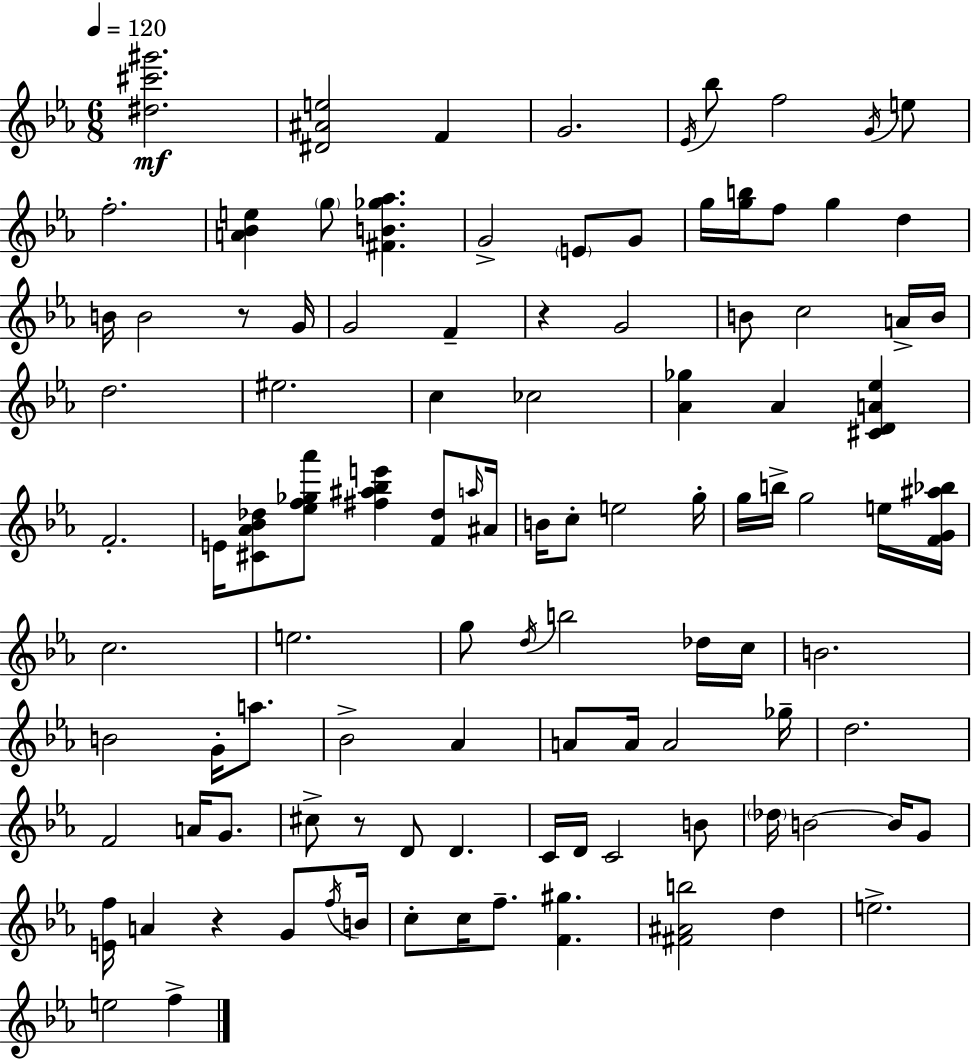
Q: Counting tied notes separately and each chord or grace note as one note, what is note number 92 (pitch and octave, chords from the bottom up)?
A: B4